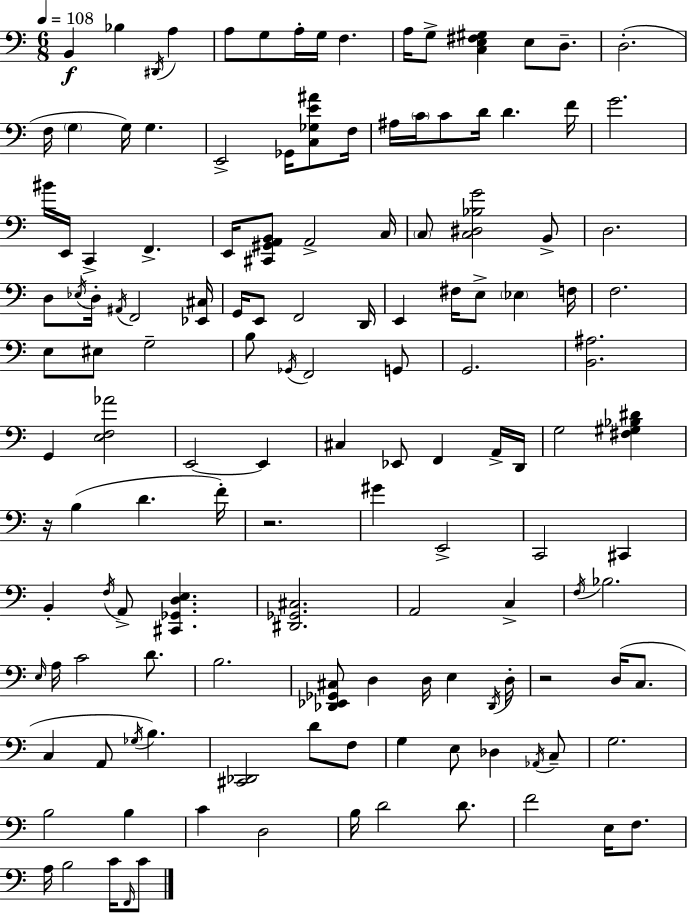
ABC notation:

X:1
T:
M:6/8
L:1/8
Q:1/4=108
K:Am clef=bass
!f!B,,2 _B,2 {/^D,,/2} A,2 | A, G, .A,/2 G,/2 F,3 | A,/2 !accent!G, [C,E,^F,^G,]2 E, !tenuto!D,3/2 | (.D,6 |
F,/2 G,2 G,/2) G,3 | !accent!E,,4 _G,,/2 [C,_G,E^A] F,/2 | ^A,/2 C/2 C D/2 D3 F/2 | G6 |
^B/2 E,,/2 !accent!C,,2 !accent!F,,3 | E,,/2 [^C,,^G,,A,,B,,] !accent!A,,4 =C,/2 | C, [C,^D,_B,G]4 !accent!=B,, | D,6 |
D, {/_E,/2} .D,/2 {/^A,,/2} F,,4 [_E,,^C,]/2 | G,,/2 E,, F,,4 D,,/2 | E,,2 ^F,/2 !accent!E, _E,2 =F,/2 | F,6 |
E, ^E, !tenuto!G,4 | B, {/_G,,/2} F,,4 =G,, | G,,6 | [B,,^A,]6 |
G,,2 [E,F,_A]4 | E,,4- E,,2 | ^C,2 _E,, F,,2 !accent!A,,/2 D,,/2 | G,4 [^F,^G,_B,^D]2 |
z/2 (B,2 D3 .F/2) | z6 | ^G2 !accent!E,,4 | C,,4 ^C,,2 |
.B,,2 {/F,/2} !accent!A,, [^C,,_G,,D,E,]3 | [^D,,_G,,^C,]6 | A,,4 !accent!C,2 | {/F,/2} _B,6 |
{E,/2} A,/2 C4 D3/2 | B,6 | [_D,,_E,,_G,,^C,] =D,2 =D,/2 =E,2 {/_D,,/2} .=D,/2 | z4 (D,/2 C,3/2 |
C,2 A,, {/_G,/2} B,3) | [^C,,_D,,]4 =D F, | G,2 E, _D,2 {/_A,,/2} !tenuto!C, | G,6 |
B,4 B,2 | C2 D,4 | B,/2 D4 D3/2 | F4 E,/2 F,3/2 |
A,/2 B,4 C/2 {F,,/2} C |]